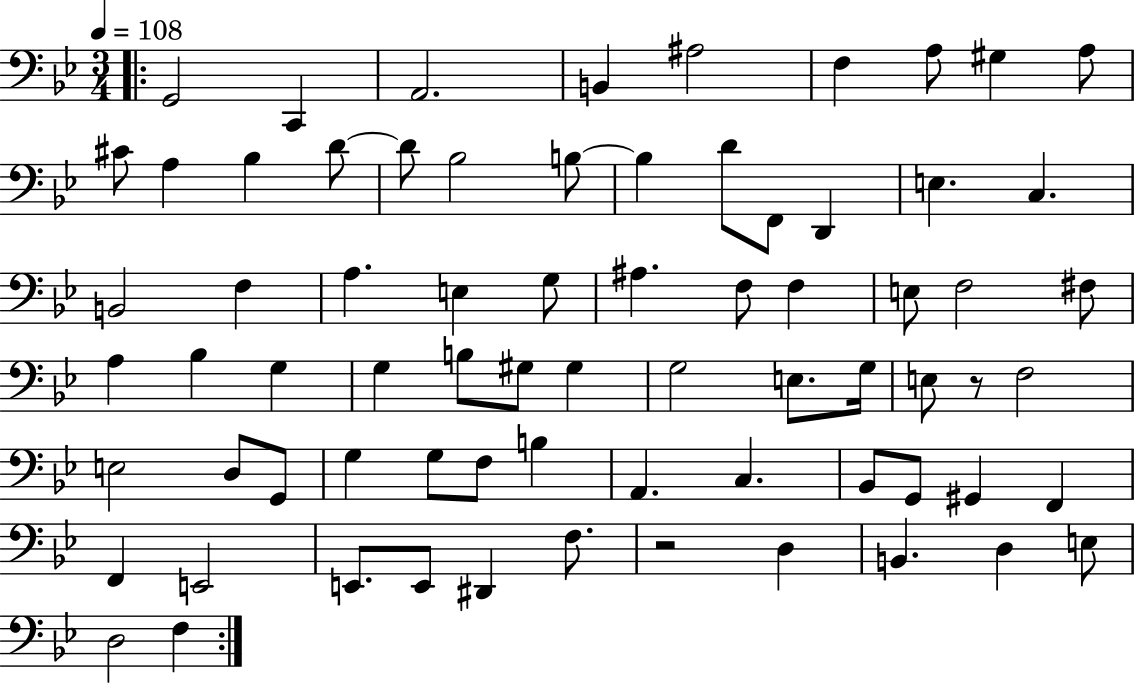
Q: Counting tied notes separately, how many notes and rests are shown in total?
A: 72